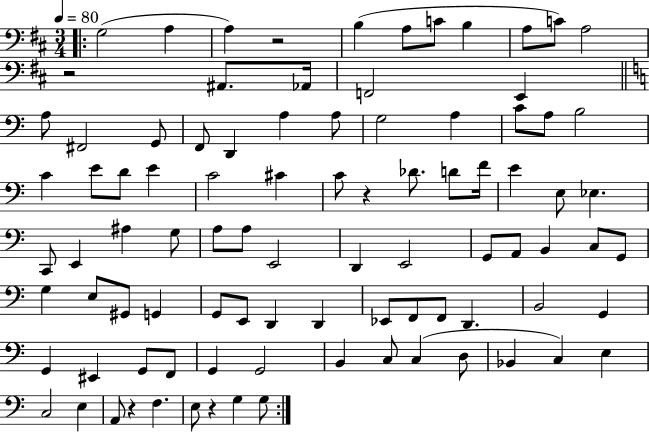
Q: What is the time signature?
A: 3/4